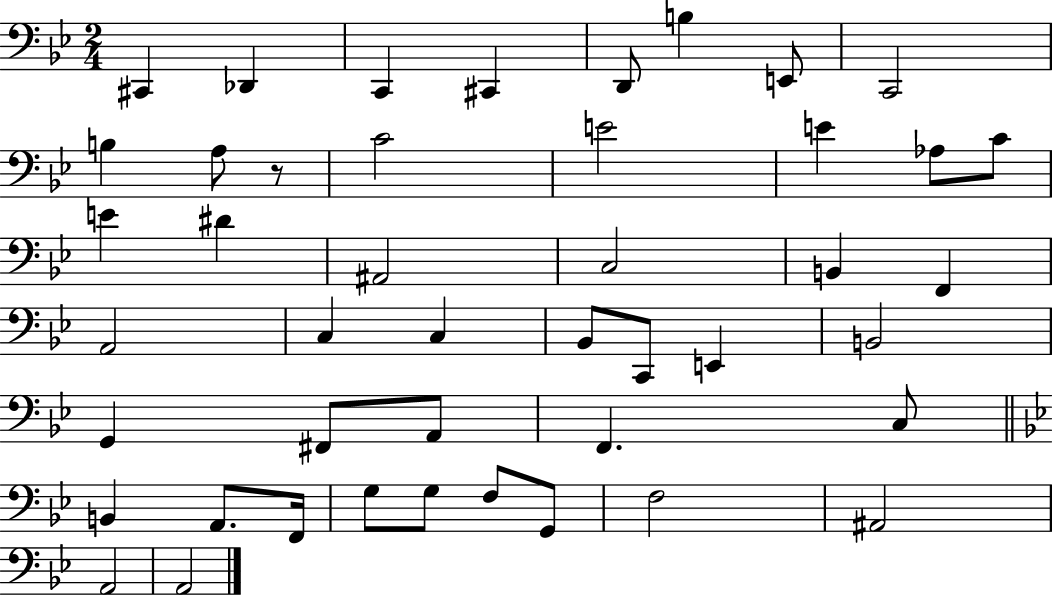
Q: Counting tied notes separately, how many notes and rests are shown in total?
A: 45